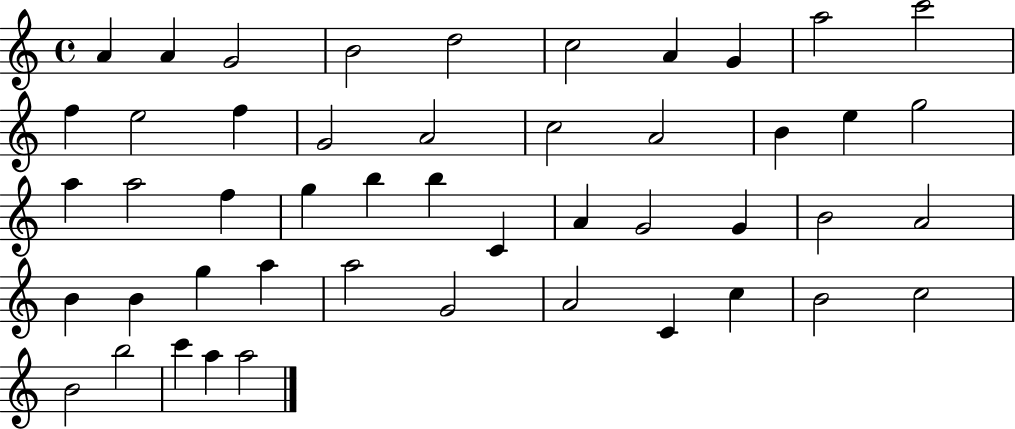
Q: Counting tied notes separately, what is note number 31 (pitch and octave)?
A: B4